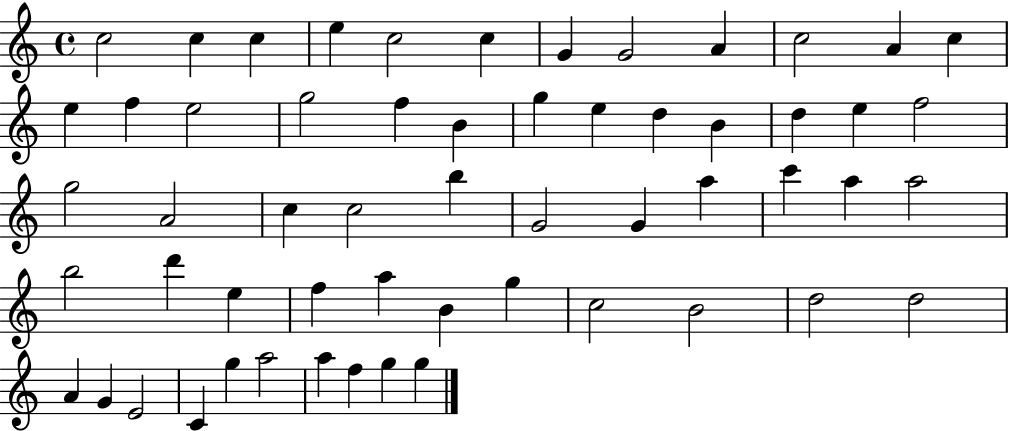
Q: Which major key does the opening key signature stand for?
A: C major